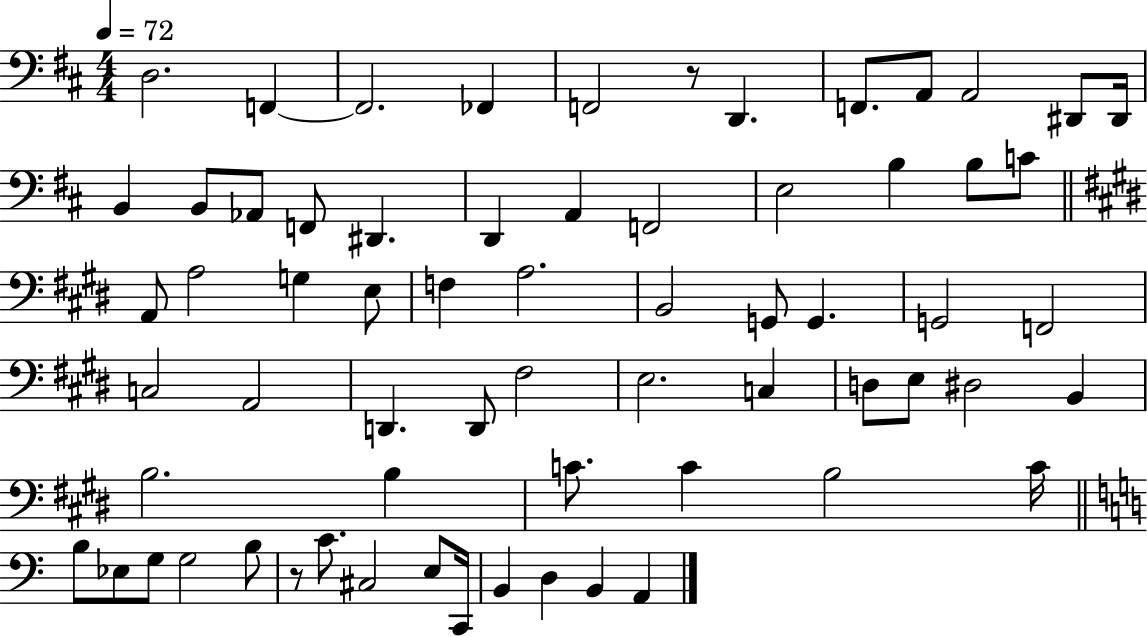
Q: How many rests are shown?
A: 2